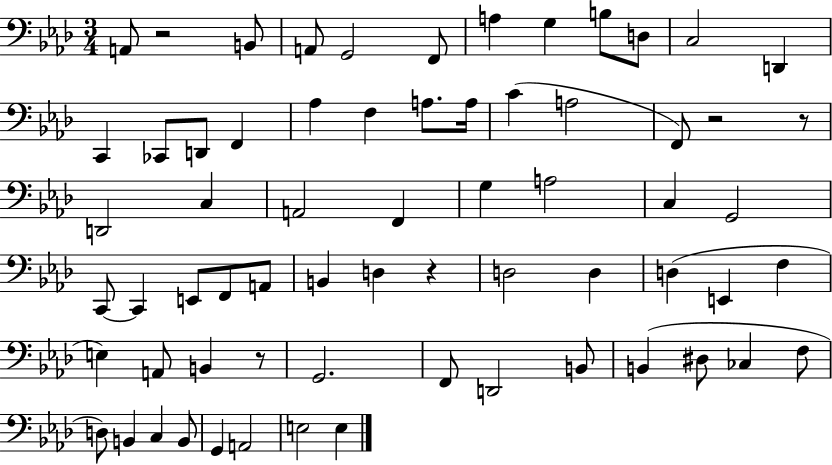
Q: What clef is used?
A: bass